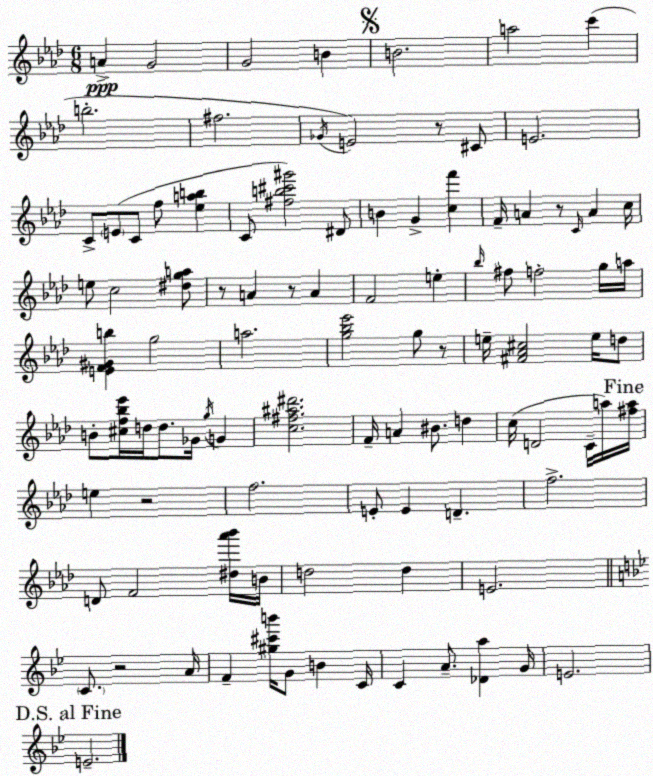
X:1
T:
M:6/8
L:1/8
K:Ab
!ppp!!accent!=A2 G4 | G4 =B2 !segno!| =B6 | =a4 (c'2 |
.=b6 | ^f6 | {/_G/2} =E4) z ^C | =E6 |
!accent!C (=E C f [_e=a=b]2 | C [^f=b^c'^g']4) ^D | =B2 !accent!G2 [cf']2 | !tenuto!F/2 =A2 z {C/2} =A2 c/2 |
=e c4 [^dg=a] | z =A2 z =A2 | F4 .=e2 | {b/2} ^f .=f4 g/2 =a/2 |
[=EF^G=b]2 =g4 | =a6 | [gbe']4 g z | !tenuto!=e/2 [^FA^c]4 =e/2 =d |
.=B [^cf_be']/2 =d/2 =d3/2 _G/2 {/=g/2} =G2 | [c^f^a^d']6 | !tenuto!F/2 =A2 ^B3/2 =d2 | (c/2 =D4 !tenuto!C/2 =a/2) [^f=a]/2 "^Fine"|
=e2 z4 | f6 | .=E =E2 !tenuto!=D3 | !accent!f6 |
=D F4 [^da'b']/2 =B/2 | =d4 =d2 | =E6 ||
K:Bb
C3/2 z4 A/2 | !tenuto!F2 [^g^c'=b']/2 =G =B2 =C/2 | C2 !tenuto!A3/2 [_Da]2 G/2 | =E6 |
!tenuto!=E6 "^D.S. al Fine"|]